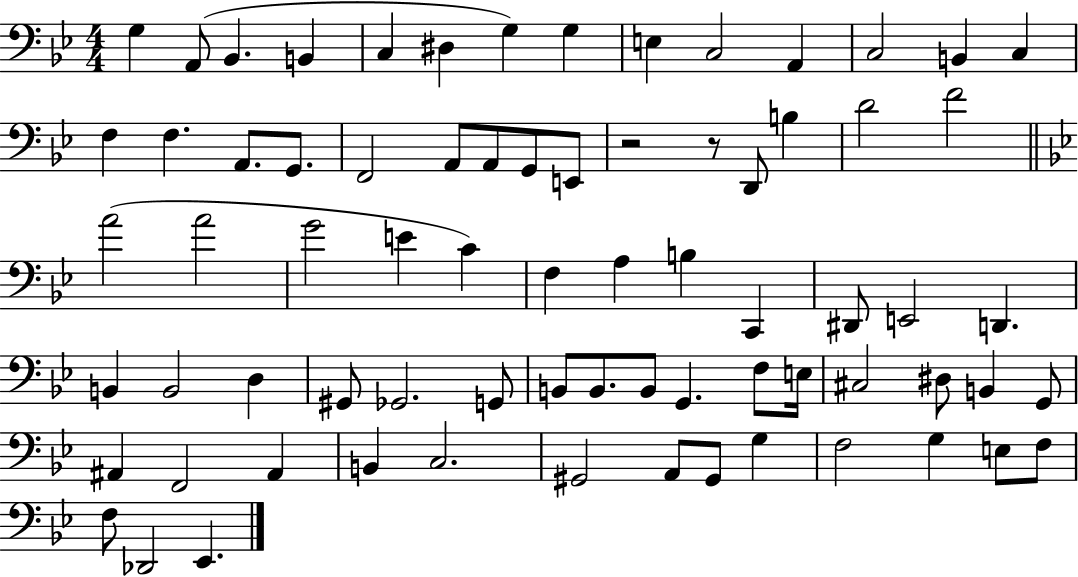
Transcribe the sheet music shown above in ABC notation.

X:1
T:
M:4/4
L:1/8
K:Bb clef=bass
G,2 (A,, B,,3 =B,,2 | C,2 ^D,2 G,2) G,2 | =E,2 C,4 A,,2 | C,4 =B,,2 C,2 |
F,2 F,3 A,,3/2 G,,3/2 | F,,4 A,, A,, G,, =E,, | z4 z D,, =B,2 | D4 F4 ||
K:Bb clef=bass
(A4 A4 | G4 =E2 C2) | F,2 A,2 =B,2 C,,2 | ^D,, =E,,4 =D,,3 |
=B,,2 =B,,4 D,2 | ^G,, _G,,6 =G,, | =B,, =B,,3/2 =B,, G,,3 F, =E,/2 | ^C,4 ^D, =B,,2 G,, |
^A,,2 F,,4 ^A,,2 | =B,,2 C,6 | ^G,,4 A,, ^G,, =G,2 | F,4 G,2 =E, F, |
F, _D,,4 E,,3 |]